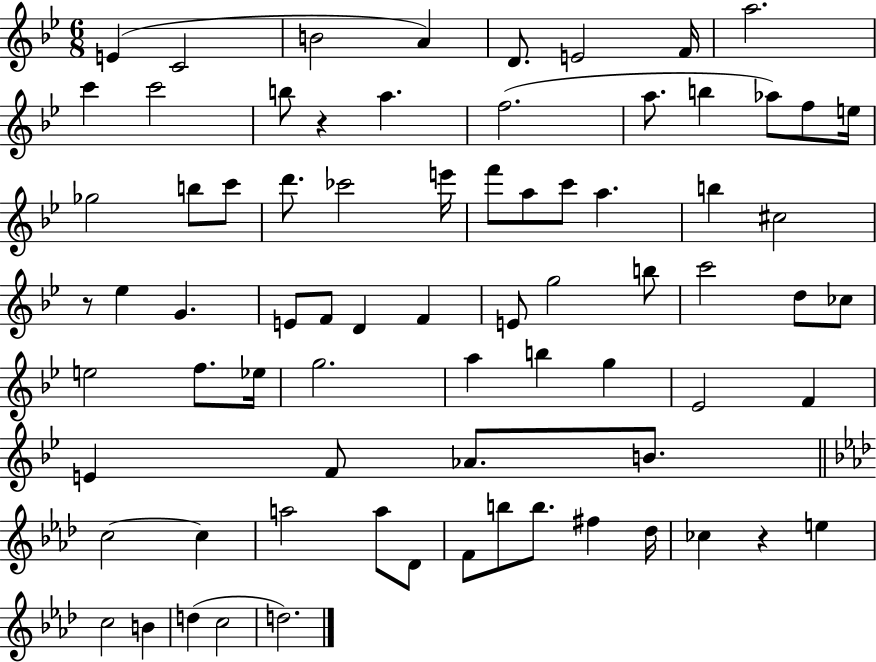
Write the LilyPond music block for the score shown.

{
  \clef treble
  \numericTimeSignature
  \time 6/8
  \key bes \major
  e'4( c'2 | b'2 a'4) | d'8. e'2 f'16 | a''2. | \break c'''4 c'''2 | b''8 r4 a''4. | f''2.( | a''8. b''4 aes''8) f''8 e''16 | \break ges''2 b''8 c'''8 | d'''8. ces'''2 e'''16 | f'''8 a''8 c'''8 a''4. | b''4 cis''2 | \break r8 ees''4 g'4. | e'8 f'8 d'4 f'4 | e'8 g''2 b''8 | c'''2 d''8 ces''8 | \break e''2 f''8. ees''16 | g''2. | a''4 b''4 g''4 | ees'2 f'4 | \break e'4 f'8 aes'8. b'8. | \bar "||" \break \key f \minor c''2~ c''4 | a''2 a''8 des'8 | f'8 b''8 b''8. fis''4 des''16 | ces''4 r4 e''4 | \break c''2 b'4 | d''4( c''2 | d''2.) | \bar "|."
}